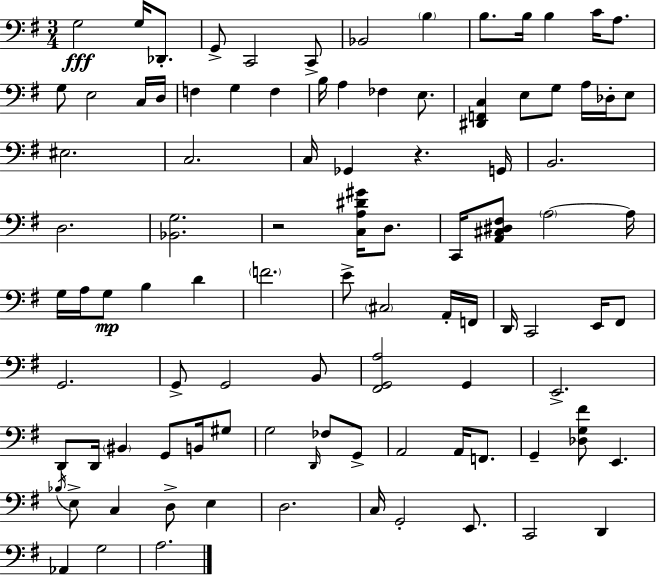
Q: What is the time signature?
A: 3/4